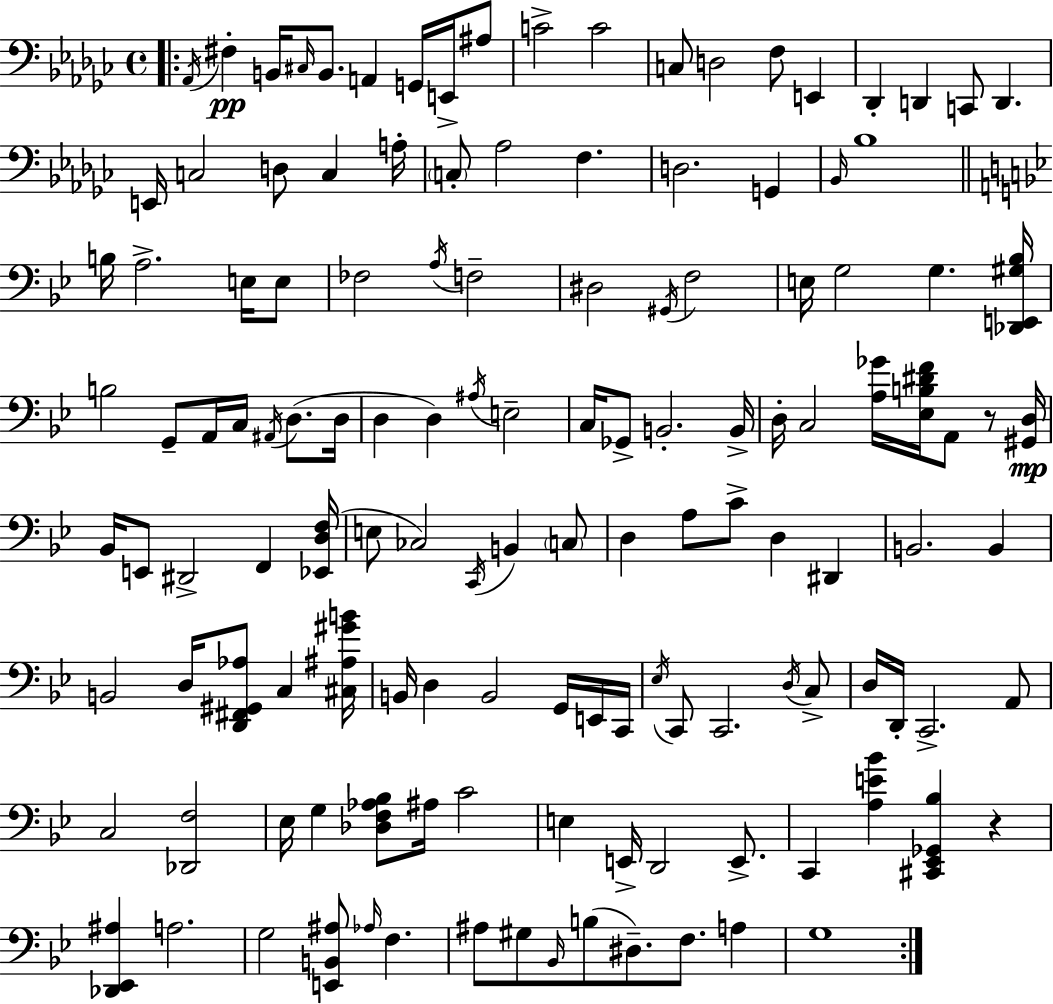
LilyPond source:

{
  \clef bass
  \time 4/4
  \defaultTimeSignature
  \key ees \minor
  \repeat volta 2 { \bar ".|:" \acciaccatura { aes,16 }\pp fis4-. b,16 \grace { cis16 } b,8. a,4 g,16 e,16-> ais8 | c'2-> c'2 | c8 d2 f8 e,4 | des,4-. d,4 c,8 d,4. | \break e,16 c2 d8 c4 a16-. | \parenthesize c8-. aes2 f4. | d2. g,4 | \grace { bes,16 } bes1 | \break \bar "||" \break \key bes \major b16 a2.-> e16 e8 | fes2 \acciaccatura { a16 } f2-- | dis2 \acciaccatura { gis,16 } f2 | e16 g2 g4. <des, e, gis bes>16 | \break b2 g,8-- a,16 c16 \acciaccatura { ais,16 }( d8. d16 | d4 d4) \acciaccatura { ais16 } e2-- | c16 ges,8-> b,2.-. b,16-> | d16-. c2 <a ges'>16 <ees b dis' f'>16 a,8 r8 <gis, d>16\mp | \break bes,16 e,8 dis,2-> f,4 <ees, d f>16( | e8 ces2) \acciaccatura { c,16 } b,4 \parenthesize c8 | d4 a8 c'8-> d4 dis,4 | b,2. b,4 | \break b,2 d16 <d, fis, gis, aes>8 c4 <cis ais gis' b'>16 | b,16 d4 b,2 g,16 e,16 c,16 | \acciaccatura { ees16 } c,8 c,2. \acciaccatura { d16 } c8-> | d16 d,16-. c,2.-> a,8 | \break c2 <des, f>2 | ees16 g4 <des f aes bes>8 ais16 c'2 | e4 e,16-> d,2 e,8.-> | c,4 <a e' bes'>4 <cis, ees, ges, bes>4 r4 | \break <des, ees, ais>4 a2. | g2 <e, b, ais>8 \grace { aes16 } f4. | ais8 gis8 \grace { bes,16 }( b8 dis8.--) f8. a4 | g1 | \break }
}